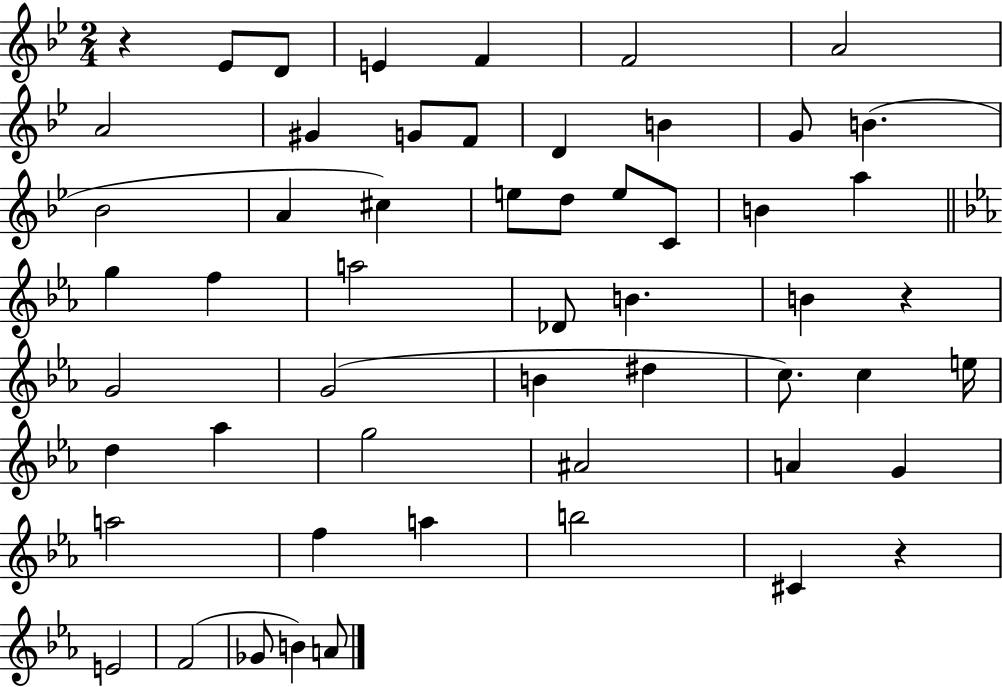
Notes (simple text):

R/q Eb4/e D4/e E4/q F4/q F4/h A4/h A4/h G#4/q G4/e F4/e D4/q B4/q G4/e B4/q. Bb4/h A4/q C#5/q E5/e D5/e E5/e C4/e B4/q A5/q G5/q F5/q A5/h Db4/e B4/q. B4/q R/q G4/h G4/h B4/q D#5/q C5/e. C5/q E5/s D5/q Ab5/q G5/h A#4/h A4/q G4/q A5/h F5/q A5/q B5/h C#4/q R/q E4/h F4/h Gb4/e B4/q A4/e